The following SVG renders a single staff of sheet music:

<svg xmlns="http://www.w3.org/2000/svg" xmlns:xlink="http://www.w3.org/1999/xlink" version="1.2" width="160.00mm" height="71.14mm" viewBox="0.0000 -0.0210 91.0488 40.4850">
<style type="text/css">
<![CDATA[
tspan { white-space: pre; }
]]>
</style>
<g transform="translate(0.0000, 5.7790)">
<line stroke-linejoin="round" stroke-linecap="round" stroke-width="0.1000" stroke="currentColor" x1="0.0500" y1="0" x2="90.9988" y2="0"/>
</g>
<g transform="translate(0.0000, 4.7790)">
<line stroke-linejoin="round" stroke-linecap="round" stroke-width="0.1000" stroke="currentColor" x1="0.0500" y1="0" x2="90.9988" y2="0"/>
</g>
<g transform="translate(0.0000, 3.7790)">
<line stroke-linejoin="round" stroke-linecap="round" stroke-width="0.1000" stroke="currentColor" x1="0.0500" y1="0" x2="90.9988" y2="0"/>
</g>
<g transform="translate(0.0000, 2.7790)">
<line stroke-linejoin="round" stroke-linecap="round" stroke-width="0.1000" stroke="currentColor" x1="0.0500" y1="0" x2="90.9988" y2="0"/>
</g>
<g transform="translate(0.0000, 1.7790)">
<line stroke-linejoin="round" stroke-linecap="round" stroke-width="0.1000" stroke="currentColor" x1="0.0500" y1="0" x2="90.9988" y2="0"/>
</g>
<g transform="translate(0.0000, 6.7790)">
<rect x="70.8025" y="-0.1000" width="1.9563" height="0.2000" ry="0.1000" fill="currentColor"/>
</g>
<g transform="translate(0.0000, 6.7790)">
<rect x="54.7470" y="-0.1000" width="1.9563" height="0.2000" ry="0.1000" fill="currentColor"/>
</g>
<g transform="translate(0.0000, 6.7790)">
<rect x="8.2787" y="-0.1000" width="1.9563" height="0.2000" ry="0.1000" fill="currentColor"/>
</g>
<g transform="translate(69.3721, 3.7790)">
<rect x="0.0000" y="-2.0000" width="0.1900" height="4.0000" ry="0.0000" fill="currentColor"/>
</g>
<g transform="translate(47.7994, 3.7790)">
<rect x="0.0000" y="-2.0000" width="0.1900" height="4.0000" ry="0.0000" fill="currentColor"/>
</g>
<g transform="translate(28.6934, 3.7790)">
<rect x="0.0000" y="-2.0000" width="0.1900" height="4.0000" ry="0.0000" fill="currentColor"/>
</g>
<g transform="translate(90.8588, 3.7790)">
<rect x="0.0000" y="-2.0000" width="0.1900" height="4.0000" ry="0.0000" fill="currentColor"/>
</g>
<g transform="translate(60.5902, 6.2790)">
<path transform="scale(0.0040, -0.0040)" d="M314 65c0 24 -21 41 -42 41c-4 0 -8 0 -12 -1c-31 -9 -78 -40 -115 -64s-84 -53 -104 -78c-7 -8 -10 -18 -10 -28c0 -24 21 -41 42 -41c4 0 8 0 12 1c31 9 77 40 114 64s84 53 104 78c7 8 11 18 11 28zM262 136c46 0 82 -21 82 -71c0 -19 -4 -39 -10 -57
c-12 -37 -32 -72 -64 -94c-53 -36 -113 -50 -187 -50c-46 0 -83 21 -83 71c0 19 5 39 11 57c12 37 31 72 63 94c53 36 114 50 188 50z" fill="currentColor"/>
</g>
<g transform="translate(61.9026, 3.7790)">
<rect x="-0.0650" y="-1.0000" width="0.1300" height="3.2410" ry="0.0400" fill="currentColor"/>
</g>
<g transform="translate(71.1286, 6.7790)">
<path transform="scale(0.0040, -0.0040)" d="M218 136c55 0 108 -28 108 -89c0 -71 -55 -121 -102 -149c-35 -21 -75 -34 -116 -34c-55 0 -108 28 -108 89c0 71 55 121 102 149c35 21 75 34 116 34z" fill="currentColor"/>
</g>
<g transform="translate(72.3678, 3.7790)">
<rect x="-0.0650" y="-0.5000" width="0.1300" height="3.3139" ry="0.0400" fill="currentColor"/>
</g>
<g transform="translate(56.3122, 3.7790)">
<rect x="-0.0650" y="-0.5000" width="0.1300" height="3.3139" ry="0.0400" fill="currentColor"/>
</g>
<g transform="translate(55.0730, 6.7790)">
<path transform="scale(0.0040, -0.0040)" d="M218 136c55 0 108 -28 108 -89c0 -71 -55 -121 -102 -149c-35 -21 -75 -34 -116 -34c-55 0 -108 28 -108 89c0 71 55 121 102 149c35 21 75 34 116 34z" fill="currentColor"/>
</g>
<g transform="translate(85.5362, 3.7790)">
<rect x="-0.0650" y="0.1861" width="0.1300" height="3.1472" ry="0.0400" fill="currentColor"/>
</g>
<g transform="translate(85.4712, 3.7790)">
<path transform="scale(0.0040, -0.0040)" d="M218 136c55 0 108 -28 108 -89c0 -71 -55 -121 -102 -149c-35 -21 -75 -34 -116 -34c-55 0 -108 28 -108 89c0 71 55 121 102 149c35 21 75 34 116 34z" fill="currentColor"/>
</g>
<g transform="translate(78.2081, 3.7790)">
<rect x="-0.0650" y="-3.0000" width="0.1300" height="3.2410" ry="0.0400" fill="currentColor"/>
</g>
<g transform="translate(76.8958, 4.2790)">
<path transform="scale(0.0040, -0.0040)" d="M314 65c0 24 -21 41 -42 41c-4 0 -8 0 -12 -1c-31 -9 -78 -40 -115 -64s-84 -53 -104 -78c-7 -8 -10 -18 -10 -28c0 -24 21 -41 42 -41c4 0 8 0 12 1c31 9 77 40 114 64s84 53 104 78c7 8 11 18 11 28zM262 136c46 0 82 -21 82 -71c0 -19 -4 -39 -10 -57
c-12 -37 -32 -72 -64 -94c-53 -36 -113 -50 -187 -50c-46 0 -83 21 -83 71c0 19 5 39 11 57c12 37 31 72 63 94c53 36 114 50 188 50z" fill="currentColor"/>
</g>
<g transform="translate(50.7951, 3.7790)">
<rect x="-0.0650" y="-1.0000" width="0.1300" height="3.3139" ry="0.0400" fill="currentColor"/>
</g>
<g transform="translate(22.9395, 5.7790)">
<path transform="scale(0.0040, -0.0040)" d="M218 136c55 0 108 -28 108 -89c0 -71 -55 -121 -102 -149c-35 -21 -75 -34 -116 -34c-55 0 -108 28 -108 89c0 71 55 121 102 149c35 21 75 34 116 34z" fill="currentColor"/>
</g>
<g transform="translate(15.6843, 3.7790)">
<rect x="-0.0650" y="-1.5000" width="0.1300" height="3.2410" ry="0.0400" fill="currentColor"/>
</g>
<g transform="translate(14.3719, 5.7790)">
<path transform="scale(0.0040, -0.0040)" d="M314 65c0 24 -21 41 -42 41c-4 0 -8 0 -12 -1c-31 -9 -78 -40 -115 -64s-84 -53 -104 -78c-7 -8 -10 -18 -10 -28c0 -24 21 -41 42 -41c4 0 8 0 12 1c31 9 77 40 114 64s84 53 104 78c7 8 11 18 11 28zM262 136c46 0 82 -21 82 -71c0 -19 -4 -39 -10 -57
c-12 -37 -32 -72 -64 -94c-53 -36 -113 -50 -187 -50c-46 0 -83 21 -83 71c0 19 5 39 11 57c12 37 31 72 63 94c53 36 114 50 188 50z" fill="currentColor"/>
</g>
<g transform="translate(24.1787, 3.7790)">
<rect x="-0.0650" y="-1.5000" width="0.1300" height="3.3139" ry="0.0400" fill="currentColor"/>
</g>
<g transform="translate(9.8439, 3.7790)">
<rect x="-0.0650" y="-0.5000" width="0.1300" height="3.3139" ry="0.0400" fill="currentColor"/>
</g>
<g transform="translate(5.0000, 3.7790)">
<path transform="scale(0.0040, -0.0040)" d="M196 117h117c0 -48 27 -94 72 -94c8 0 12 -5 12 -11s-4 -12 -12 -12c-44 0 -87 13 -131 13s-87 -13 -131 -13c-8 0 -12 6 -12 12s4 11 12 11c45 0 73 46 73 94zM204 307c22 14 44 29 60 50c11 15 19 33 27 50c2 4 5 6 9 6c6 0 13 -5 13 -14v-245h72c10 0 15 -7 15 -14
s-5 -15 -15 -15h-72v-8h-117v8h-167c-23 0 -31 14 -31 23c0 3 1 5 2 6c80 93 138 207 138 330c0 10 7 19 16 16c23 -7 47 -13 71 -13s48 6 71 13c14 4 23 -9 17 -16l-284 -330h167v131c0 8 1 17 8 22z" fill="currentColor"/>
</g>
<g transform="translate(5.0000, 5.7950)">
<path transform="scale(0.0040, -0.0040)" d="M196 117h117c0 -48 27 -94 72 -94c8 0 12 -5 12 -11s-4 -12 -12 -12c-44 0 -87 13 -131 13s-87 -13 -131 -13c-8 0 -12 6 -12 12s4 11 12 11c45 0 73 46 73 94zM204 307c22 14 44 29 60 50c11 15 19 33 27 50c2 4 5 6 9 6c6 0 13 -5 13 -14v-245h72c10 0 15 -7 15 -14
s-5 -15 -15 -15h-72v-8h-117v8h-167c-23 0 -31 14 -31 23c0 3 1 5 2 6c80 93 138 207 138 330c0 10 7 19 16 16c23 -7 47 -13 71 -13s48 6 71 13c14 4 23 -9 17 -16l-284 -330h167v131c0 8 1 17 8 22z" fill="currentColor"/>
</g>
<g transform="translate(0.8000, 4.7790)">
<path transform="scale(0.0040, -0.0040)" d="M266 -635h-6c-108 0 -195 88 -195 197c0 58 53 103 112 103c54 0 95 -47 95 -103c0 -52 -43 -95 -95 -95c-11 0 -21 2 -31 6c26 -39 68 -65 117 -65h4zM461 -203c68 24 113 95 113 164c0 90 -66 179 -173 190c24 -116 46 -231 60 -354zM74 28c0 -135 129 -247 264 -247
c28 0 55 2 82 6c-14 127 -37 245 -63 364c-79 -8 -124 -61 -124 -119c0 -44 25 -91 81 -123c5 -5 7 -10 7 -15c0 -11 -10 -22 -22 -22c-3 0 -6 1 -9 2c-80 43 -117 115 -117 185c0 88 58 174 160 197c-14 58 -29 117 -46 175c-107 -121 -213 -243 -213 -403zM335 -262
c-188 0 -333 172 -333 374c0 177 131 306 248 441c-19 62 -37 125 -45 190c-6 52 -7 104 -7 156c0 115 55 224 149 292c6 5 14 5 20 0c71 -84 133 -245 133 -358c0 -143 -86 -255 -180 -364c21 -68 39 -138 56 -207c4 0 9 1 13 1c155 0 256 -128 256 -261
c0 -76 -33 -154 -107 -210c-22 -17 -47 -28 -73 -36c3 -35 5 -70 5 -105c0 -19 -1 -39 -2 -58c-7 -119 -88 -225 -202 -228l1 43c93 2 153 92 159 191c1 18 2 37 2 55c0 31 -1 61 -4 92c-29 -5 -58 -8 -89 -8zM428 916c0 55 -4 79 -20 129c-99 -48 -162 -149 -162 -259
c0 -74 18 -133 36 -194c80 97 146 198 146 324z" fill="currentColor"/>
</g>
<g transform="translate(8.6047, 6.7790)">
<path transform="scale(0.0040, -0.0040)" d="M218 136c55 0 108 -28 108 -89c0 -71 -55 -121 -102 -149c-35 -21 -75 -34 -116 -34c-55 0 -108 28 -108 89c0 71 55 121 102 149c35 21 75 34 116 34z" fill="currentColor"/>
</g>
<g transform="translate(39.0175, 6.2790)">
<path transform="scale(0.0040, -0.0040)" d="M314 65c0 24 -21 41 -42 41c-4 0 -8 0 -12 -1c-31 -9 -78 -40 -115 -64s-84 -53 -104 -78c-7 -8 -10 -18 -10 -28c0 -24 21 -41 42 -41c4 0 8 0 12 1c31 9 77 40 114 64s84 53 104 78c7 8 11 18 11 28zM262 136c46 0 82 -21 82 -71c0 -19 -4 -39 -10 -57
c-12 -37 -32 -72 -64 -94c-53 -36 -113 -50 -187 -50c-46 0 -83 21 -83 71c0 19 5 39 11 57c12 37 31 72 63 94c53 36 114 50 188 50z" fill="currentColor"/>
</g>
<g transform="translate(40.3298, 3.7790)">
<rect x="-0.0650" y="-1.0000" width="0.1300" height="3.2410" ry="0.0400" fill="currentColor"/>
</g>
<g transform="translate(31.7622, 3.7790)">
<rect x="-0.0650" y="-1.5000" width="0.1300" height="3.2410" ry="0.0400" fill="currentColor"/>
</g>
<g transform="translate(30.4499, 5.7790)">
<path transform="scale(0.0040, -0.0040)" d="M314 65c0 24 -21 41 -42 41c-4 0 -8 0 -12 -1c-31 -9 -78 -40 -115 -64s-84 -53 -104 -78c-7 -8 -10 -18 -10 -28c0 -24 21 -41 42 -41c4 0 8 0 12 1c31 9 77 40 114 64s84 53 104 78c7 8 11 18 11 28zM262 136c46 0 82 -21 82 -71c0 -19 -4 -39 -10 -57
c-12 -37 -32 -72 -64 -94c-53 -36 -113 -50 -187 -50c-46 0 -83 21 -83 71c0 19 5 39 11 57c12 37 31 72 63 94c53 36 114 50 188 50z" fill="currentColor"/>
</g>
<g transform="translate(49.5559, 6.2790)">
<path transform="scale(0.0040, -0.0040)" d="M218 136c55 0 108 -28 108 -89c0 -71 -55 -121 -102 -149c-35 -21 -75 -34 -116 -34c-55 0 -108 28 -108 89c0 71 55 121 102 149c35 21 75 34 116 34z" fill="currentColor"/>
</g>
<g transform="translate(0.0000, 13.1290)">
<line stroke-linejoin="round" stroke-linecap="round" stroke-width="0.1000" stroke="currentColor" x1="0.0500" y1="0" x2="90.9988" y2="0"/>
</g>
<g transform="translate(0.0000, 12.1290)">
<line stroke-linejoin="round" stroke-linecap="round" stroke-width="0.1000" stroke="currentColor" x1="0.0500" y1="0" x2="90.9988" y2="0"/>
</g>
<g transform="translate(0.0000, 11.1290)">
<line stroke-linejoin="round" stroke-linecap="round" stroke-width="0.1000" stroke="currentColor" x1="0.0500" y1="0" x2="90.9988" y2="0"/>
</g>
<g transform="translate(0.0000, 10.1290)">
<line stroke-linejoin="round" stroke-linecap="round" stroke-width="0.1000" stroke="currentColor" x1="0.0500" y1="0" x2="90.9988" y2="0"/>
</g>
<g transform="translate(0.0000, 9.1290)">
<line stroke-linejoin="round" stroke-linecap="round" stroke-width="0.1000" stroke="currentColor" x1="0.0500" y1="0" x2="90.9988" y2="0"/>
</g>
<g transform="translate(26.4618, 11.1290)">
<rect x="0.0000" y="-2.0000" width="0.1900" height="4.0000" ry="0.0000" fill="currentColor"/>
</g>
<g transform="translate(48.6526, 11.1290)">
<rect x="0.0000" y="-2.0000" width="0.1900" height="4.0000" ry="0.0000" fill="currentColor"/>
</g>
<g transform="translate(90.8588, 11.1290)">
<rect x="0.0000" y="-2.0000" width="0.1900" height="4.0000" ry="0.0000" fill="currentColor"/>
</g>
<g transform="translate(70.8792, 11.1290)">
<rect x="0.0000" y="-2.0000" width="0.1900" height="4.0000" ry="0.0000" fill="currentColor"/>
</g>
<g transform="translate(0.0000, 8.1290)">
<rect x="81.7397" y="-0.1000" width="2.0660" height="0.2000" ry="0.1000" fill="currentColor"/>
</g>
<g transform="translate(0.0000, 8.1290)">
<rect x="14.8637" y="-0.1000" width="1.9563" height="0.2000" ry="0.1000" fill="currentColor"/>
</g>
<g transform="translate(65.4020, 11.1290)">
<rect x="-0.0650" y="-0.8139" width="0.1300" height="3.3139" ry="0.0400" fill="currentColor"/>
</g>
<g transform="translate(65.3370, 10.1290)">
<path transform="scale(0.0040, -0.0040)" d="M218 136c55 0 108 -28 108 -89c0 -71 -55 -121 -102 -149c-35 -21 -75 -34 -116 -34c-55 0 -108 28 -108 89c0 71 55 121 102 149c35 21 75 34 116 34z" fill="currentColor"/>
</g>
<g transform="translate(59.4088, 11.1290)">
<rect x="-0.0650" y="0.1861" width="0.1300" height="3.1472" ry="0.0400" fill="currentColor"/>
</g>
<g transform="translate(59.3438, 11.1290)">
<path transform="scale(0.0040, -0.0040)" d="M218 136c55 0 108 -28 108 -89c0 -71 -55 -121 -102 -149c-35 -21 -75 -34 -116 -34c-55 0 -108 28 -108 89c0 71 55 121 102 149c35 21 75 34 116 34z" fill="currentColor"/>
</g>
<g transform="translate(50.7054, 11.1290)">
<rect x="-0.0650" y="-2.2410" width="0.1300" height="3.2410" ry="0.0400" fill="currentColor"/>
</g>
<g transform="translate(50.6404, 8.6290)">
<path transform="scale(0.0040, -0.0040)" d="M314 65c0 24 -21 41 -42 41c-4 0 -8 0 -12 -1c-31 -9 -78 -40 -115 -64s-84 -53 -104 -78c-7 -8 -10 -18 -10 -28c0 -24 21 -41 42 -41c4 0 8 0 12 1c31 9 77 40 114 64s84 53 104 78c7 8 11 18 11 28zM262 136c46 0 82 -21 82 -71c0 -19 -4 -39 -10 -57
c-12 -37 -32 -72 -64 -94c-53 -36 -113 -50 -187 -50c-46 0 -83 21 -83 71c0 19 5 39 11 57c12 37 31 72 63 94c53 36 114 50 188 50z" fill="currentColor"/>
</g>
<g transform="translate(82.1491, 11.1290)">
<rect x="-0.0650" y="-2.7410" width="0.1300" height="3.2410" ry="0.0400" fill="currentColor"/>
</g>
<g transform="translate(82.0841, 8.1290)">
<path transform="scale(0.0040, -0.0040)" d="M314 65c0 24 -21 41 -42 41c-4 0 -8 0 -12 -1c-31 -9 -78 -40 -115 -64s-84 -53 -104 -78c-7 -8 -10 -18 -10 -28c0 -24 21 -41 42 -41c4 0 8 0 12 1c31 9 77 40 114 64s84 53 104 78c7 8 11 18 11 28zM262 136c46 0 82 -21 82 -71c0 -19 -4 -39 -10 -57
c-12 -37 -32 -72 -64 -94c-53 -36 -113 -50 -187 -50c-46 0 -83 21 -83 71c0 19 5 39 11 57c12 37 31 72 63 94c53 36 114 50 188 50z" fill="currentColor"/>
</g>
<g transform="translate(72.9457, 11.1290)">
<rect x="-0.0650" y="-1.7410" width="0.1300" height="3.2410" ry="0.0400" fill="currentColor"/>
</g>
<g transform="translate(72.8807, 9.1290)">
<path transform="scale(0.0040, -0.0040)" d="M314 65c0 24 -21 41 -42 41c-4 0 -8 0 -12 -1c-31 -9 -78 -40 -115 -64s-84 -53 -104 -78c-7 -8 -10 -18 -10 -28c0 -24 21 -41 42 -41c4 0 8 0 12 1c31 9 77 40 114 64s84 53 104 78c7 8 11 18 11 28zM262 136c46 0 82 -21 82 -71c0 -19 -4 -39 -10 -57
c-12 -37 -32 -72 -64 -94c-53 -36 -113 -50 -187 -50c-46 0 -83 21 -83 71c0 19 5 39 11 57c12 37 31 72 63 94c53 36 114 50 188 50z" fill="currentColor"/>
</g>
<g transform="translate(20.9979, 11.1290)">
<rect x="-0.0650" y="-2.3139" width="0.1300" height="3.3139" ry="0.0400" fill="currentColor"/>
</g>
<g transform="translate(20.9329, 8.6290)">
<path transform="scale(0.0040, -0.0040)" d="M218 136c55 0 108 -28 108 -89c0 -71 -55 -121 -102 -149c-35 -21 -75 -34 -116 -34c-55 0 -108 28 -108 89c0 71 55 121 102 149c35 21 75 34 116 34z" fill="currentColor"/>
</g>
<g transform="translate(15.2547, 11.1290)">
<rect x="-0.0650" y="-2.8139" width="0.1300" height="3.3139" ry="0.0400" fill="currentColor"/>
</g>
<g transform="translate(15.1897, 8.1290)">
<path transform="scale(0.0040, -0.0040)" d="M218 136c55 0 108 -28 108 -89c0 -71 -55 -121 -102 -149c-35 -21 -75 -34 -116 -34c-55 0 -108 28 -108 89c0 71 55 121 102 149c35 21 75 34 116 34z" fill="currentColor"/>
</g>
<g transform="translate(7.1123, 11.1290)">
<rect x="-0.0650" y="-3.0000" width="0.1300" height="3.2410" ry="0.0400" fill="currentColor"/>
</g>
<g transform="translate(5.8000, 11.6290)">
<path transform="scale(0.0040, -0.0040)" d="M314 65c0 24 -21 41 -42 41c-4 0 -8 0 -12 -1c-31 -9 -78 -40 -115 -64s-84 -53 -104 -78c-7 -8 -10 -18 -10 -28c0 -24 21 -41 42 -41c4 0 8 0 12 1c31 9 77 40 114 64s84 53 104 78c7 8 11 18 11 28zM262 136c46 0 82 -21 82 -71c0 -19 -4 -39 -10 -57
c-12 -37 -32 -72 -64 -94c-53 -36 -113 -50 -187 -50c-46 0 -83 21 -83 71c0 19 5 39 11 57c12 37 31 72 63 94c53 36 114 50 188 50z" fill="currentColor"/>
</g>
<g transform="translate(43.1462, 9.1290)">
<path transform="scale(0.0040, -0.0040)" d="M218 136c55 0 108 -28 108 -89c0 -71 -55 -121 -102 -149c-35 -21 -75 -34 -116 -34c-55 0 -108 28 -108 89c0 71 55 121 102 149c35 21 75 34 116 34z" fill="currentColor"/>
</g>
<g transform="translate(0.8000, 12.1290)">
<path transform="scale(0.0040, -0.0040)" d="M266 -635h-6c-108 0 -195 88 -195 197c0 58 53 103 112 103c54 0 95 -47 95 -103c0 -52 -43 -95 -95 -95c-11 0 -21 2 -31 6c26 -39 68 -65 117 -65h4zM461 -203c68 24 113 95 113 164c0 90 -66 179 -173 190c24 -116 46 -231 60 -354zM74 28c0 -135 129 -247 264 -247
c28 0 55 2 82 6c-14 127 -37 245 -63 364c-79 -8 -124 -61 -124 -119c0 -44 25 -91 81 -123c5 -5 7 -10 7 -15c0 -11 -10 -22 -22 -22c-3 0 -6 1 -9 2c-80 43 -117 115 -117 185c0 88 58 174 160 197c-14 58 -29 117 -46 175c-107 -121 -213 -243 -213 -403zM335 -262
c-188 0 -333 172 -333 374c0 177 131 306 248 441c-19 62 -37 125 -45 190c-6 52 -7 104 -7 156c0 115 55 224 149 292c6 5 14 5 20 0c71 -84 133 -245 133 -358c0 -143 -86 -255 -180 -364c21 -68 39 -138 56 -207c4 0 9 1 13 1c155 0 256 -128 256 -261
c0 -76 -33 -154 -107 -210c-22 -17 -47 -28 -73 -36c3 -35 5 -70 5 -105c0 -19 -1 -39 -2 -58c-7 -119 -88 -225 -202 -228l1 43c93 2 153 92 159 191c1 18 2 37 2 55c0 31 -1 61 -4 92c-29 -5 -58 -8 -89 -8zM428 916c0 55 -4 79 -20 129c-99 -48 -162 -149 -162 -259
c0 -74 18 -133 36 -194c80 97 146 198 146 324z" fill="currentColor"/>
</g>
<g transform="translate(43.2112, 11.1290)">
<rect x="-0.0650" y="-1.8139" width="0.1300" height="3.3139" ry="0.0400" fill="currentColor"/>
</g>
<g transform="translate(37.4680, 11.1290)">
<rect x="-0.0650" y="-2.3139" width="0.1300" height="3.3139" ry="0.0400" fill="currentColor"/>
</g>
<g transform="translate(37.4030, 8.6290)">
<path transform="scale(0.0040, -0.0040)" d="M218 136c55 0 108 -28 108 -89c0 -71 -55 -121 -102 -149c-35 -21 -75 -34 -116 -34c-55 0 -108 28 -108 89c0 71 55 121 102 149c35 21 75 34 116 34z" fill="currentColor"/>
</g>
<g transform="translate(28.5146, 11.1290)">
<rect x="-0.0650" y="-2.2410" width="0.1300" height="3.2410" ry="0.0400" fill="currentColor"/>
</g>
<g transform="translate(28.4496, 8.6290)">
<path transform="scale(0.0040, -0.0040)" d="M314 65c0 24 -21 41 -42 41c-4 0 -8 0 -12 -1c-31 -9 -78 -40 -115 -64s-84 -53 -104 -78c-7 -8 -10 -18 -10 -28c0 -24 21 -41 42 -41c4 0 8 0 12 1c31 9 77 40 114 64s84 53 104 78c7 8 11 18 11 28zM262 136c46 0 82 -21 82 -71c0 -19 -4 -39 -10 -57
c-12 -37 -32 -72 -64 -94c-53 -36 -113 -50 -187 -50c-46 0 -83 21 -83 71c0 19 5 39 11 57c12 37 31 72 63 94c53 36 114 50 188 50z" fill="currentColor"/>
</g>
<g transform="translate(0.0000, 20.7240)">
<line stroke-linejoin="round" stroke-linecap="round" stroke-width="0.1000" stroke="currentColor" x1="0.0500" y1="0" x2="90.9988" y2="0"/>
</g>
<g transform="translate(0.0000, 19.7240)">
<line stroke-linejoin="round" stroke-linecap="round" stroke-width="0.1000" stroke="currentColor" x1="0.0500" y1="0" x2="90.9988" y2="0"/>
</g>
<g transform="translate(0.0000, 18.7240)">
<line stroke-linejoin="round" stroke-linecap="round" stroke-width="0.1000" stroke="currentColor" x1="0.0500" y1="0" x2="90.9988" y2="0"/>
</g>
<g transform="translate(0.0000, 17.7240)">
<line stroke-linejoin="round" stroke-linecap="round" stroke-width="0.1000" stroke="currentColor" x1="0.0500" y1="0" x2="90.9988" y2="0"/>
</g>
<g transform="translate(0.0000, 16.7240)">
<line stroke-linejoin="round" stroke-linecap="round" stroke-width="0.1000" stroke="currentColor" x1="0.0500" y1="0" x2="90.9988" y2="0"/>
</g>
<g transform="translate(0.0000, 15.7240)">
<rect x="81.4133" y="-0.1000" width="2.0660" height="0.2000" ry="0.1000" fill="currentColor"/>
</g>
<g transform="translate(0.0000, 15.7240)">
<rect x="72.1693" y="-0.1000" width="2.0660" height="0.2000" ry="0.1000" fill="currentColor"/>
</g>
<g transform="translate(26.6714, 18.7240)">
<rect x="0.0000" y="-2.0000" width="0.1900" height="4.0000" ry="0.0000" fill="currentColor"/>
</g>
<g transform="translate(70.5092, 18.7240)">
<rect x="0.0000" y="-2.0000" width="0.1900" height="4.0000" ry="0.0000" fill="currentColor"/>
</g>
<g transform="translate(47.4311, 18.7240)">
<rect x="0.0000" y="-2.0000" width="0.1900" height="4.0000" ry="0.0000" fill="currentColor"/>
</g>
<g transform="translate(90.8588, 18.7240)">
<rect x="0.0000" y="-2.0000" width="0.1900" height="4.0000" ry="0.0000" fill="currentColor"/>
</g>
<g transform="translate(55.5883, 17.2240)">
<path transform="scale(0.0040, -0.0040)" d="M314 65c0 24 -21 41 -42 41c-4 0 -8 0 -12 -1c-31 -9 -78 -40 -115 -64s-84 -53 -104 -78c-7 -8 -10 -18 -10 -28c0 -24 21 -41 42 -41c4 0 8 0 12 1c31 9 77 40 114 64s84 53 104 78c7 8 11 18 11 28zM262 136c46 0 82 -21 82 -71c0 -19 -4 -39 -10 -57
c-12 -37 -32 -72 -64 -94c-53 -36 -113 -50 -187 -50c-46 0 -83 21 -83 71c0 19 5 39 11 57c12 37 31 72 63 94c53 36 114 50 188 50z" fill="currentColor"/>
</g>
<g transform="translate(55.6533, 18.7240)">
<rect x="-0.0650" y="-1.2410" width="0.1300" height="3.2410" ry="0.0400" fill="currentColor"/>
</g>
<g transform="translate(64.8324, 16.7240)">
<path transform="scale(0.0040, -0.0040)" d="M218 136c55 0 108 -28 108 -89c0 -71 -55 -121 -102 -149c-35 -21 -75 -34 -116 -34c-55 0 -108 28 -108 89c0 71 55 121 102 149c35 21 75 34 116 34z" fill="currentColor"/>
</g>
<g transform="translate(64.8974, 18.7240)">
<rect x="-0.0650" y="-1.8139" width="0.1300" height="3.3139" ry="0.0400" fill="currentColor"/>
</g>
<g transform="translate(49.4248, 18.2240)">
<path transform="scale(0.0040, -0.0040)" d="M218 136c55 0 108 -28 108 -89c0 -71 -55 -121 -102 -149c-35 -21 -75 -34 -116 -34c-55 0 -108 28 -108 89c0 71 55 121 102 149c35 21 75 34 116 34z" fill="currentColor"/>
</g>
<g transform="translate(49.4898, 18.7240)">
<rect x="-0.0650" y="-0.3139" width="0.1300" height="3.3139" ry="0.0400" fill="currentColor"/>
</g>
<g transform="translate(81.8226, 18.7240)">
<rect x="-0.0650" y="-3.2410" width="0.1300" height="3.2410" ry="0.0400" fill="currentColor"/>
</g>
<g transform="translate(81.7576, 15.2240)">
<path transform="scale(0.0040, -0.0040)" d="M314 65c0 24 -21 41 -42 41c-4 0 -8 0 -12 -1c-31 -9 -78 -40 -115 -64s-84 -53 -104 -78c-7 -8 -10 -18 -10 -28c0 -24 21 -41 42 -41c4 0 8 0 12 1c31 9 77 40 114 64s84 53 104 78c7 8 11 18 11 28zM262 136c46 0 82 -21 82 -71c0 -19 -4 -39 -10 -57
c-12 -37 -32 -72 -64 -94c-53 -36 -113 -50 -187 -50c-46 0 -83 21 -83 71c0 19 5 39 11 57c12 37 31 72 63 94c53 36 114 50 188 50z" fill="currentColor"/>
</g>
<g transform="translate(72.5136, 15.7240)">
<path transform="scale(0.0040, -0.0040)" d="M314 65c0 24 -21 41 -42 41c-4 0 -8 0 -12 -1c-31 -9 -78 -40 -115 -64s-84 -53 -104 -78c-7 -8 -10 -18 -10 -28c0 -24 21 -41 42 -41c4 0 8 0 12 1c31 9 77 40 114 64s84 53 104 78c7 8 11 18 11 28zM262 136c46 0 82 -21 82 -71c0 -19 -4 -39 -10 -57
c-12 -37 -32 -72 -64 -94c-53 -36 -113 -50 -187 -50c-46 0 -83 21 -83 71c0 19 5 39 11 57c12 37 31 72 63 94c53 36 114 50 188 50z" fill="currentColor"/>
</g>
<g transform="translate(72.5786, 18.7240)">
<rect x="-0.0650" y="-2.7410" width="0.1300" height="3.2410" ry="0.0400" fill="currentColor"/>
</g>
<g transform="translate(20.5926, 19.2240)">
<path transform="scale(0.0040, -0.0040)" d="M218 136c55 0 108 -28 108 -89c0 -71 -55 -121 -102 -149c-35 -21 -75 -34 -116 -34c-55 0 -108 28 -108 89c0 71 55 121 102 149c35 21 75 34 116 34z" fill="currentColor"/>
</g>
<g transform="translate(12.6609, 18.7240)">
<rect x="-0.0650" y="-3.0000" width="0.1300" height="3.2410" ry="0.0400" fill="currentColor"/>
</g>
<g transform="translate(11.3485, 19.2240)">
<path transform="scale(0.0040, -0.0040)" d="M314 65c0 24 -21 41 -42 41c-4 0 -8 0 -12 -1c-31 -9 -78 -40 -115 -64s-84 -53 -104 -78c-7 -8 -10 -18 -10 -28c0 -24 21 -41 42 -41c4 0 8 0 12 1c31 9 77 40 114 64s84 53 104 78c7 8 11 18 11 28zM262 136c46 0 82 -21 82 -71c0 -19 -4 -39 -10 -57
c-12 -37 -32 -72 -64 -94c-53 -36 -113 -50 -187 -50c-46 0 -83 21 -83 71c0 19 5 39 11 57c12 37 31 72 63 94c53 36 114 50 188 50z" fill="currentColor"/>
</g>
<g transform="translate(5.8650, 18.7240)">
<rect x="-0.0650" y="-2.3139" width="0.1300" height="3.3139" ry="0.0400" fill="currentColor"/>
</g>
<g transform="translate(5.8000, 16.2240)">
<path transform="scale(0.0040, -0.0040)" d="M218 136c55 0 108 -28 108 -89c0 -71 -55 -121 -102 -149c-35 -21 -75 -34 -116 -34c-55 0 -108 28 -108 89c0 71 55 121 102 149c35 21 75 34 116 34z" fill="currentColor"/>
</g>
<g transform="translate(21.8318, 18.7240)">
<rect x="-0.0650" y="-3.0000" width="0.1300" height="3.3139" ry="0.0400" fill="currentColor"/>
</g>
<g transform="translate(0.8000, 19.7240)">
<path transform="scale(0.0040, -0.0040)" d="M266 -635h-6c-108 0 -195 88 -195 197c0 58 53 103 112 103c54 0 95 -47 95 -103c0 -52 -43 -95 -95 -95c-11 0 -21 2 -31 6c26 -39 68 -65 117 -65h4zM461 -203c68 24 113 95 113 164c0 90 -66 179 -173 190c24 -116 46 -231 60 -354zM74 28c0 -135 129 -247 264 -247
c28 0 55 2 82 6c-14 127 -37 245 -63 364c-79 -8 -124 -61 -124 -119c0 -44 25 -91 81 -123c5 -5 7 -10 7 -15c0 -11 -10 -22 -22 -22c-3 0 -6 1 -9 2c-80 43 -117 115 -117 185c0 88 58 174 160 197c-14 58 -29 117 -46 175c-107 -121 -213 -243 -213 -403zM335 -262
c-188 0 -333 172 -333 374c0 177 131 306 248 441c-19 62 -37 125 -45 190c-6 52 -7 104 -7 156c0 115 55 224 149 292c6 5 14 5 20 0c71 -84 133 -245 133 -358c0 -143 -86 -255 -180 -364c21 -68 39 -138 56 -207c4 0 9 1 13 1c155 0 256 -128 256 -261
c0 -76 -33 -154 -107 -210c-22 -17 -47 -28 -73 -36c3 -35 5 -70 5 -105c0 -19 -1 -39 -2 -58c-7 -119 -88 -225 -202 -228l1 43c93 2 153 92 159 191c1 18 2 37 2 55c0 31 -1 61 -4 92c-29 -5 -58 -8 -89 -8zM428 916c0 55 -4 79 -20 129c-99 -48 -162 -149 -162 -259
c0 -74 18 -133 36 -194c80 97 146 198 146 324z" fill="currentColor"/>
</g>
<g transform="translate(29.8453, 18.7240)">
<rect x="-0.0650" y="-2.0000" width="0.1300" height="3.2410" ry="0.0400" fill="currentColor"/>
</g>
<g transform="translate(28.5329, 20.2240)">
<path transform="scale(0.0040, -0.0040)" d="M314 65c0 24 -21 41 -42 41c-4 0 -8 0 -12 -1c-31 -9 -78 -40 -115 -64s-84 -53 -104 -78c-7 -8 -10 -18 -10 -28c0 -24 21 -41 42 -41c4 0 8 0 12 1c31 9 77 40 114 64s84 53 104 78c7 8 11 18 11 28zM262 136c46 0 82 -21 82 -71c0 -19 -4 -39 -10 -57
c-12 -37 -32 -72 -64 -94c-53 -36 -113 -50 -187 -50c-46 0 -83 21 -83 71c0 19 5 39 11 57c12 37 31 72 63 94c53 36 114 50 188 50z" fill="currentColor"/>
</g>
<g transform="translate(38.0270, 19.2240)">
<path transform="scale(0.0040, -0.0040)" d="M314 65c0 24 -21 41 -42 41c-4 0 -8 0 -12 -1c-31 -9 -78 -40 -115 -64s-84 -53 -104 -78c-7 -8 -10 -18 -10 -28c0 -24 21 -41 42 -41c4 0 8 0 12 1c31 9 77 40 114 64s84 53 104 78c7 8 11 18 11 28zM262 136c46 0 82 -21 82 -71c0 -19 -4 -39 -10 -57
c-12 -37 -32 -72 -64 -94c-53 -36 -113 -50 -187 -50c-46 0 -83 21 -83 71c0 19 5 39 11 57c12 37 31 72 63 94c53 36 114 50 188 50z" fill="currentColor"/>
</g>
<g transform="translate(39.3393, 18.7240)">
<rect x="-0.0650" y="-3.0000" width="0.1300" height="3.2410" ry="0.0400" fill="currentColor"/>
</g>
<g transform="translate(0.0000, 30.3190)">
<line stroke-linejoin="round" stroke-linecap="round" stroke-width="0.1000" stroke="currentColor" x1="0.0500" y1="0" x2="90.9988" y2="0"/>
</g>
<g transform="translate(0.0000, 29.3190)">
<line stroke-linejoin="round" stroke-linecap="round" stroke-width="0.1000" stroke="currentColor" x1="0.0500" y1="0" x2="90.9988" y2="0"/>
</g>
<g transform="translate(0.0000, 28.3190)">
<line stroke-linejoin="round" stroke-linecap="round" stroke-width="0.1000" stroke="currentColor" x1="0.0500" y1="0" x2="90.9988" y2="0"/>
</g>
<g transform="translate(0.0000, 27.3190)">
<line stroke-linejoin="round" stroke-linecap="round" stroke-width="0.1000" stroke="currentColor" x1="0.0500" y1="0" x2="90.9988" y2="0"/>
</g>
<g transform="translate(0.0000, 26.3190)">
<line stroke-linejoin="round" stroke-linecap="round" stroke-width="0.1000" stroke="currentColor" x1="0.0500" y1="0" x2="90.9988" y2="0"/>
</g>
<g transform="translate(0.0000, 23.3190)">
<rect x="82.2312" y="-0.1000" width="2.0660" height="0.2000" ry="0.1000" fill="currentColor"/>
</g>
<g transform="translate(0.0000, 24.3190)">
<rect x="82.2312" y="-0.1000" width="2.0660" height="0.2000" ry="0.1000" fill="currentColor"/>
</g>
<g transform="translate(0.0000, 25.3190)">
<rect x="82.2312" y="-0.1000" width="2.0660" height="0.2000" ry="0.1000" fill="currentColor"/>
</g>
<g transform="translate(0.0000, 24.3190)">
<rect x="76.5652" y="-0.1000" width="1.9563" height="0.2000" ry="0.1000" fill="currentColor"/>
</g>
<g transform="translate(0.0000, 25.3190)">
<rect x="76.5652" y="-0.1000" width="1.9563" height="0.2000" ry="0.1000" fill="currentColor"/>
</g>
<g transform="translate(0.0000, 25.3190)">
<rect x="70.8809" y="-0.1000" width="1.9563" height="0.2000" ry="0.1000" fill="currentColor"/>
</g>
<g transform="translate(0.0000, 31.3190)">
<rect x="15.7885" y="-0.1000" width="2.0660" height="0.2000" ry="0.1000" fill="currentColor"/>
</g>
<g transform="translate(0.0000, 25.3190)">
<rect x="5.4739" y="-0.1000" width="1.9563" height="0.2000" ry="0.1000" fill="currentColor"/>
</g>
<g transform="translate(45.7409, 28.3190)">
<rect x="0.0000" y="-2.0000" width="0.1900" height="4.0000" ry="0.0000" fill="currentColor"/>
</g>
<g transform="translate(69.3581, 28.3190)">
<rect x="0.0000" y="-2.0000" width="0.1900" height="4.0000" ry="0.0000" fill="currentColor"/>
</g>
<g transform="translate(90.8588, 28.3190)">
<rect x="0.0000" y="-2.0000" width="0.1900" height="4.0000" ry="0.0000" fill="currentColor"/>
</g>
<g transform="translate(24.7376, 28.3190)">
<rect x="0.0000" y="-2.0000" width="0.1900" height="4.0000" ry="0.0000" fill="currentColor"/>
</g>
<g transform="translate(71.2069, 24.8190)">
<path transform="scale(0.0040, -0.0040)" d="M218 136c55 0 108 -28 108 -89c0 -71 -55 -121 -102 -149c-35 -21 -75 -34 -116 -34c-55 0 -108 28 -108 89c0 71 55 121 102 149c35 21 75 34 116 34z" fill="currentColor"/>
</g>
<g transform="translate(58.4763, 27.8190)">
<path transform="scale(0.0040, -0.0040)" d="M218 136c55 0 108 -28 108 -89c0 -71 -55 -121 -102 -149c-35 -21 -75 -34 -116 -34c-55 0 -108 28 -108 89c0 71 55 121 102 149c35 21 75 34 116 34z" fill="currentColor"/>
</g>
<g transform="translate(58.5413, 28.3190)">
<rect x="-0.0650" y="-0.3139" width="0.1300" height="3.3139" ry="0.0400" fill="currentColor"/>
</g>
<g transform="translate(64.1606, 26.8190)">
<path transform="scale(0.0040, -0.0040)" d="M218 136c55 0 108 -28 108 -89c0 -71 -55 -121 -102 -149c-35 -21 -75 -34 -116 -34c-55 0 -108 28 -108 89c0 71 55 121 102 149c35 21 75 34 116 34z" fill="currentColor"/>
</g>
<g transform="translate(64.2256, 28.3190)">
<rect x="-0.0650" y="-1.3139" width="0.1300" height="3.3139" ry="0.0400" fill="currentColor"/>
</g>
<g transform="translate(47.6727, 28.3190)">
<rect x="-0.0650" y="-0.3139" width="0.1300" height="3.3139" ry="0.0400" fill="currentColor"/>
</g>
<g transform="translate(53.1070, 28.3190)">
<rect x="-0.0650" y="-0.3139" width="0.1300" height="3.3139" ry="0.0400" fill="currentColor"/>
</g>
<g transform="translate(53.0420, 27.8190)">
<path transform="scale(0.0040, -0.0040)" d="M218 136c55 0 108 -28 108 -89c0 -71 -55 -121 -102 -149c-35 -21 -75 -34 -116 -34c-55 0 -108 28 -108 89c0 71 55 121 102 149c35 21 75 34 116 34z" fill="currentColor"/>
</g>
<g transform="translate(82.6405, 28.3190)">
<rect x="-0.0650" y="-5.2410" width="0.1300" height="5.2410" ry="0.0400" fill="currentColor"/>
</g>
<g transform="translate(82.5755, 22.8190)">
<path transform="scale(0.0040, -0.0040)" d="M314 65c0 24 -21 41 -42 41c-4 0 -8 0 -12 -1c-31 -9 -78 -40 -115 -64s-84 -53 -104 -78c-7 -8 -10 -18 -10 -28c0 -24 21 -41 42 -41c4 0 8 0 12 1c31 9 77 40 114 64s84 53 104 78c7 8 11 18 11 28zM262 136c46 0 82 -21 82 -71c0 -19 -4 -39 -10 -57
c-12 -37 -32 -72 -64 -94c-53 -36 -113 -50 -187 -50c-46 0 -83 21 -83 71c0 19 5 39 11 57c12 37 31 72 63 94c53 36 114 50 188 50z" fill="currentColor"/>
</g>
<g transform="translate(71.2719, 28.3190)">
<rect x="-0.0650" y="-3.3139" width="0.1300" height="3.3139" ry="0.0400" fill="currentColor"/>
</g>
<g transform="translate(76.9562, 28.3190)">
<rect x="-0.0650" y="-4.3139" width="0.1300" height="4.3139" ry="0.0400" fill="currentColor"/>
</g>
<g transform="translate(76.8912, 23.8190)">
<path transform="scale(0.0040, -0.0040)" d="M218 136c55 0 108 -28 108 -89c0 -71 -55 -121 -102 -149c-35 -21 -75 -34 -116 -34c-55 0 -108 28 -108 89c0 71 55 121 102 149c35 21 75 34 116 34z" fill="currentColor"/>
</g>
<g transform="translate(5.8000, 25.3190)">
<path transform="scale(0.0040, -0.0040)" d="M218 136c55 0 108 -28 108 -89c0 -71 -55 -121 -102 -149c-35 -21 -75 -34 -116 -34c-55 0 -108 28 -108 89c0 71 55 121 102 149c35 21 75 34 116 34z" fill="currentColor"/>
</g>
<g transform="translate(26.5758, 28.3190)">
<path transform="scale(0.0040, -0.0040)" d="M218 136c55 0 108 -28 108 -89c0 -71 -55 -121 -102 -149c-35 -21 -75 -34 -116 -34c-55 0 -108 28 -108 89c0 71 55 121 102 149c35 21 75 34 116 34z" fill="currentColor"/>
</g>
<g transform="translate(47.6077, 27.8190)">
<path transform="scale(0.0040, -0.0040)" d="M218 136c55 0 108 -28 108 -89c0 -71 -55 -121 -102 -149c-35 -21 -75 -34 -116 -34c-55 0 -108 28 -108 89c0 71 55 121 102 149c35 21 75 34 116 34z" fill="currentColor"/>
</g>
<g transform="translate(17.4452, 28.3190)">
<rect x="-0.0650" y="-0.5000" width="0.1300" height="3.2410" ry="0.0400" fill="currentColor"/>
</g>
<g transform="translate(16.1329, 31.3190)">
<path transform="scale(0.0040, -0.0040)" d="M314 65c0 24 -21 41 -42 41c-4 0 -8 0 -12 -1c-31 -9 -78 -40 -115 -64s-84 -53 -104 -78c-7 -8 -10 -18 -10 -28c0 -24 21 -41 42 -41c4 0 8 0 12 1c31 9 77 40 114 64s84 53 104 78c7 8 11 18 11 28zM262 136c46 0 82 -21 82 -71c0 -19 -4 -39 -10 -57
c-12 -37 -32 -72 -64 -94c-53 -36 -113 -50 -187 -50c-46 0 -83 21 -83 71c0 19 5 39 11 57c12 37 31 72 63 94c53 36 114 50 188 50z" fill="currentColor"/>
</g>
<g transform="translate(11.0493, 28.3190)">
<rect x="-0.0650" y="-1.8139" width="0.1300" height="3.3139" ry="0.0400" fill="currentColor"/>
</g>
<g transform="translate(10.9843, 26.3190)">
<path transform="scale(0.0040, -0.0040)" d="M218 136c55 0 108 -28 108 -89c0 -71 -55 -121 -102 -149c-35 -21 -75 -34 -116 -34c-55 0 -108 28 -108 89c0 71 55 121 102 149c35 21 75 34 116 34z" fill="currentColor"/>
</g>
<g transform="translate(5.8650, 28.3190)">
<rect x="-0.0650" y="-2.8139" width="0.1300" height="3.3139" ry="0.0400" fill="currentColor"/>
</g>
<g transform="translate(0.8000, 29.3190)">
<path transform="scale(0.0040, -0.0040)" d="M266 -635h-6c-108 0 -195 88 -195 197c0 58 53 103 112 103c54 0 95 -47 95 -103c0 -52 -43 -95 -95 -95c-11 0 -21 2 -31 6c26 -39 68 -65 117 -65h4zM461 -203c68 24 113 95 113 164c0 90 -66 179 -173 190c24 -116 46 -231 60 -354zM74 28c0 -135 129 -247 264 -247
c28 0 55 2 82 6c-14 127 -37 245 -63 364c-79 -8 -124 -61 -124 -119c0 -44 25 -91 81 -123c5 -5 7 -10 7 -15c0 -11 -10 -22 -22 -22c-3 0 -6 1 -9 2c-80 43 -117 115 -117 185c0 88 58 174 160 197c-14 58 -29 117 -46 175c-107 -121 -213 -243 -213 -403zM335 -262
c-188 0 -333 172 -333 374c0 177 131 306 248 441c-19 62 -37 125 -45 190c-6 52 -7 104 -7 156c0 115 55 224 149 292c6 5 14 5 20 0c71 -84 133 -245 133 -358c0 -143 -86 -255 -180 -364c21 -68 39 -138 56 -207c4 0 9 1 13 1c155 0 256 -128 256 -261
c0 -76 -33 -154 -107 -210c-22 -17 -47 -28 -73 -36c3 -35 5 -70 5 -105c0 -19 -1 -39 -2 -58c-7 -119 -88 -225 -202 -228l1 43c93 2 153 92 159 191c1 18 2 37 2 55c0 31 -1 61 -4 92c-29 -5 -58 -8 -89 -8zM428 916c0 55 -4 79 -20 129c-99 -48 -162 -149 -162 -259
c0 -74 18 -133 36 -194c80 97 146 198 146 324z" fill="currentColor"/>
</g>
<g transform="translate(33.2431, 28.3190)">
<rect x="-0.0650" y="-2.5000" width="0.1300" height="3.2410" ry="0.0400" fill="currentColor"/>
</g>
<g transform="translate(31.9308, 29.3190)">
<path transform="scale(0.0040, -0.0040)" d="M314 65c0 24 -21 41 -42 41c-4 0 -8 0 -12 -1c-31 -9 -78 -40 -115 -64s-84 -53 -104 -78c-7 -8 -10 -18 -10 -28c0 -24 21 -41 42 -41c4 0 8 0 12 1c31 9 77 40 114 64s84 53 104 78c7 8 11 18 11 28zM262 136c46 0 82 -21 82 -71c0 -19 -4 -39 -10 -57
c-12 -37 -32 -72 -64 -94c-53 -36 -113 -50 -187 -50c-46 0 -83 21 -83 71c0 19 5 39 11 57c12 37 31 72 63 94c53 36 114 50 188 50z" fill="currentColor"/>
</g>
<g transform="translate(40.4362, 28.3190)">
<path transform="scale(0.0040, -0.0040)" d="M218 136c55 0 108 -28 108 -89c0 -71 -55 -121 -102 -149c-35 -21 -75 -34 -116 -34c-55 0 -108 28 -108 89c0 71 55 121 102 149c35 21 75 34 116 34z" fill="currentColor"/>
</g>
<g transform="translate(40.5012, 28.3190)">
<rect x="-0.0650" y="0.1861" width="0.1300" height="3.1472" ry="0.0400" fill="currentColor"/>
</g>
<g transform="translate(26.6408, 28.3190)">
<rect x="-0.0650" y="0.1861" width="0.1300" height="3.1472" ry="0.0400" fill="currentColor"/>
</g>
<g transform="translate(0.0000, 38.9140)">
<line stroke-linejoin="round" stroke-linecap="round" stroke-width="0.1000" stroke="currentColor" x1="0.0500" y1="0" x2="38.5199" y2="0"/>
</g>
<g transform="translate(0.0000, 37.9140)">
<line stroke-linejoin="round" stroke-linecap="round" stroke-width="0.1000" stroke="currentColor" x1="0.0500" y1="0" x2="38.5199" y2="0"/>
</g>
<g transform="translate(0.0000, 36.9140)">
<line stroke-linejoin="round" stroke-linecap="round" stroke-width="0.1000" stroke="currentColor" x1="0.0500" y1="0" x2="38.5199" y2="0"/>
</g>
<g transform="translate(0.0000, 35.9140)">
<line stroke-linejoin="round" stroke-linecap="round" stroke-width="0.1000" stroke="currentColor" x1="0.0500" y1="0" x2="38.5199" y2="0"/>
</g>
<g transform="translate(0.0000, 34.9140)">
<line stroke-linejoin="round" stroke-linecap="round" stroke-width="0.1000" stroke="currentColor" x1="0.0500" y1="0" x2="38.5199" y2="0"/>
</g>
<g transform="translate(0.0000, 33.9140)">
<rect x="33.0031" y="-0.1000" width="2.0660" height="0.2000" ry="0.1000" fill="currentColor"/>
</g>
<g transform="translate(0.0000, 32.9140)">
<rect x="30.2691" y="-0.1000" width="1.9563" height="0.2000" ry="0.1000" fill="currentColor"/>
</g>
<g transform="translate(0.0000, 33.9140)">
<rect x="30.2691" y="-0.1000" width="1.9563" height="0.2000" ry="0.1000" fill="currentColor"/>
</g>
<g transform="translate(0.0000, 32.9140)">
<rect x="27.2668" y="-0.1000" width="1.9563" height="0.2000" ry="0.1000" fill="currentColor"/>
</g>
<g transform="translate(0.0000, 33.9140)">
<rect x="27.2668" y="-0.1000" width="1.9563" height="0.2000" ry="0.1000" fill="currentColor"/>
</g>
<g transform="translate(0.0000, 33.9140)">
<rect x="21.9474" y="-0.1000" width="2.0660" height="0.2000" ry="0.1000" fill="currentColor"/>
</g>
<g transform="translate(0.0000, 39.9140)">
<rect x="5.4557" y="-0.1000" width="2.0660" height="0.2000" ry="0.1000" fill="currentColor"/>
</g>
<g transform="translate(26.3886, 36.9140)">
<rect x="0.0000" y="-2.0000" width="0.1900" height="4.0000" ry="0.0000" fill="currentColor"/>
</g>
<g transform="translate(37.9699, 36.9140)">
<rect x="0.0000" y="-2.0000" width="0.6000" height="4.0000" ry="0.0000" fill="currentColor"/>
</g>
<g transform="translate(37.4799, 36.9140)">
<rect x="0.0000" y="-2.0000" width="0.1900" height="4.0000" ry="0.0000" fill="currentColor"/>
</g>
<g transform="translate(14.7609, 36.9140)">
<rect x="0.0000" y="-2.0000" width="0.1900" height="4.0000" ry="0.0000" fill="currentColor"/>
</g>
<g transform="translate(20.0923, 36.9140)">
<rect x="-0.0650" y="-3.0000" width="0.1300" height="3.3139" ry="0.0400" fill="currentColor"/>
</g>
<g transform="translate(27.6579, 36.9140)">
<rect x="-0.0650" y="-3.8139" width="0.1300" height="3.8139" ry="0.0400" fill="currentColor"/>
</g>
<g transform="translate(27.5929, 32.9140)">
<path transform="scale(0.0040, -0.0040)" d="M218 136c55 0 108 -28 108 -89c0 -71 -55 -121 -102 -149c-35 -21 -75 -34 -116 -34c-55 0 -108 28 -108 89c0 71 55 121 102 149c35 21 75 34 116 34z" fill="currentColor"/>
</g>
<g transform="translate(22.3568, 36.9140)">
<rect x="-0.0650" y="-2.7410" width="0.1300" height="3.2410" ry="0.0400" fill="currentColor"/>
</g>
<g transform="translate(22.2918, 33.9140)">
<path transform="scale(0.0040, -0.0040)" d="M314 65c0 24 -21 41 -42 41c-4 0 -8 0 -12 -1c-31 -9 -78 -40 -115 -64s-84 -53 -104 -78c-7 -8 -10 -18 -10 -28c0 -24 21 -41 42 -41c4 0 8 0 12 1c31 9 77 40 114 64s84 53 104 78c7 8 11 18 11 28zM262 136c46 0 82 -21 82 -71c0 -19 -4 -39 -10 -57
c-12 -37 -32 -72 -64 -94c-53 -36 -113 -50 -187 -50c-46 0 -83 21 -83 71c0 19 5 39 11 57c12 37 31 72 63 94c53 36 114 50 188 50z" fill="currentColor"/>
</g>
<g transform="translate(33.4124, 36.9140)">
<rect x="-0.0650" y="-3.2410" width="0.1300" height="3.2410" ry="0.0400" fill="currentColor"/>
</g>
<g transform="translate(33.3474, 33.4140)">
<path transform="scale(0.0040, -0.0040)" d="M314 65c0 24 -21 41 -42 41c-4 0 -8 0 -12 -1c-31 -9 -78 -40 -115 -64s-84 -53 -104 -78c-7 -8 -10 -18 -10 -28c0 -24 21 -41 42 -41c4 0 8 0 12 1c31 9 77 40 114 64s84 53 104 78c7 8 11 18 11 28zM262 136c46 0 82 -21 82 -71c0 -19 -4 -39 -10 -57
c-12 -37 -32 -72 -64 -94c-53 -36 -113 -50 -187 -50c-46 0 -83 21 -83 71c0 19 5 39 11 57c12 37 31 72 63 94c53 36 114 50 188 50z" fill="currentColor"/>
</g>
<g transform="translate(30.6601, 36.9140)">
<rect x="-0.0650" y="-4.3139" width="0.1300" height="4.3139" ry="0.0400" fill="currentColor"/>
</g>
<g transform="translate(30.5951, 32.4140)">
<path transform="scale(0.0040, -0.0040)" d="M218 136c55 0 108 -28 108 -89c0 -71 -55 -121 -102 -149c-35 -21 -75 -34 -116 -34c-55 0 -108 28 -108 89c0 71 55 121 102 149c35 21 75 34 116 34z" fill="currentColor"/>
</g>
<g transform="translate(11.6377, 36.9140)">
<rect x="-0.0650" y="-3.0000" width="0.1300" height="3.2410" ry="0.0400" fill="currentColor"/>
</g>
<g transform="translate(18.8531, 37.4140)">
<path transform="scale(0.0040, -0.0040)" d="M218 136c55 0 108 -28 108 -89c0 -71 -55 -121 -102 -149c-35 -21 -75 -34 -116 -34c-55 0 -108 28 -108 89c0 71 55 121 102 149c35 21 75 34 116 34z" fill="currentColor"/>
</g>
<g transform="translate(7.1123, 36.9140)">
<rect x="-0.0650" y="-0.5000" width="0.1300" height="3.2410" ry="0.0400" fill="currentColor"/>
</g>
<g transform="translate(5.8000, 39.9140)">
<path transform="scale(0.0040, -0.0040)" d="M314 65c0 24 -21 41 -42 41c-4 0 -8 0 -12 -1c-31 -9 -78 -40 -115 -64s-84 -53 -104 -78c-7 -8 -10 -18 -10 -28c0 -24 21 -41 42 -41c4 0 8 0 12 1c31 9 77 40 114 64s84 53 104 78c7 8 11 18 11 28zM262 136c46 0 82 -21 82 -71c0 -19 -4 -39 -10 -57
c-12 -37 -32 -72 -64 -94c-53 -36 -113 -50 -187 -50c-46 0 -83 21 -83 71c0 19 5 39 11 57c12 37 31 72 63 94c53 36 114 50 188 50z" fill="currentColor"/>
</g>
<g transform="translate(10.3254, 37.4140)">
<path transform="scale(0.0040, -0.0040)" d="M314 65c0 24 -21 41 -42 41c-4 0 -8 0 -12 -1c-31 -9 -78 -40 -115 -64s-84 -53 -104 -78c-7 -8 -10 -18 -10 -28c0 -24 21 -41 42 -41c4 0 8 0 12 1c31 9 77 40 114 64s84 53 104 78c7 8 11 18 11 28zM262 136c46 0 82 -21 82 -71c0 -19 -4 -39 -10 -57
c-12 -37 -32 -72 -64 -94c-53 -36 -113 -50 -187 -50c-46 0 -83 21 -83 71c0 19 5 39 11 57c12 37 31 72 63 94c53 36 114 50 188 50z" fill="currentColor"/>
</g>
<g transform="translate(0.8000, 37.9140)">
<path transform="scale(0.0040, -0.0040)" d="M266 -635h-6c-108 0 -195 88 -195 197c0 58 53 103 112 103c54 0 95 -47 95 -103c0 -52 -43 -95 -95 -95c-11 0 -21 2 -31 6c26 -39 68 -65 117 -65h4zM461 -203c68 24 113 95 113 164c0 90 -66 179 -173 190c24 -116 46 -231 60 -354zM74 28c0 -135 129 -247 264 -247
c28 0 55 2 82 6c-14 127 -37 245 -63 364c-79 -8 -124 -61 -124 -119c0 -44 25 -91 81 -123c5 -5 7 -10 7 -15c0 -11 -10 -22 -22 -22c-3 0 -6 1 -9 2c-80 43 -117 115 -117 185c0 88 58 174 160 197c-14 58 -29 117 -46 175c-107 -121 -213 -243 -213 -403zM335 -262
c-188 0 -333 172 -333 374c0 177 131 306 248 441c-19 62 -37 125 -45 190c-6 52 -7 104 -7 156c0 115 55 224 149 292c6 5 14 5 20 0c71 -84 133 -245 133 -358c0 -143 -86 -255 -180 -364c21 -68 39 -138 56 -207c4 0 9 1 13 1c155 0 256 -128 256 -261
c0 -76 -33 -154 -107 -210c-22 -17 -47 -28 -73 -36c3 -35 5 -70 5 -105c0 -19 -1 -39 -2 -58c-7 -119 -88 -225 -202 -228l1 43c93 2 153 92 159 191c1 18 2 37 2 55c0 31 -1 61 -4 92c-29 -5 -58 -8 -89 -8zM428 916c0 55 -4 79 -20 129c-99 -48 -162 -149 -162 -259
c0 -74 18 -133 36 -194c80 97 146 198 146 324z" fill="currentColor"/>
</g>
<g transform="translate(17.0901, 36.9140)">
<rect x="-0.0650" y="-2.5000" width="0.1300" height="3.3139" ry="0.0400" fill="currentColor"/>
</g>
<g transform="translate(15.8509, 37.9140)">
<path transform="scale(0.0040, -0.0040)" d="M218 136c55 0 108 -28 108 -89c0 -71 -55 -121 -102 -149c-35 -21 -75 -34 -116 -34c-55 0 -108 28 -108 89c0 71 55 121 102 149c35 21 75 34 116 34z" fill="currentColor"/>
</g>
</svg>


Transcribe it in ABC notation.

X:1
T:
M:4/4
L:1/8
K:C
C2 E4 E2 | E4 D4 | D2 C2 D4 | C2 A4 B2 |
A4 a2 g2 | g4 g2 f2 | g4 B2 d2 | f4 a4 |
g2 A4 A2 | F4 A4 | c2 e4 f2 | a4 b4 |
a2 f2 C4 | B2 G4 B2 | c2 c2 c2 e2 | b2 d'2 f'4 |
C4 A4 | G2 A2 a4 | c'2 d'2 b4 |]